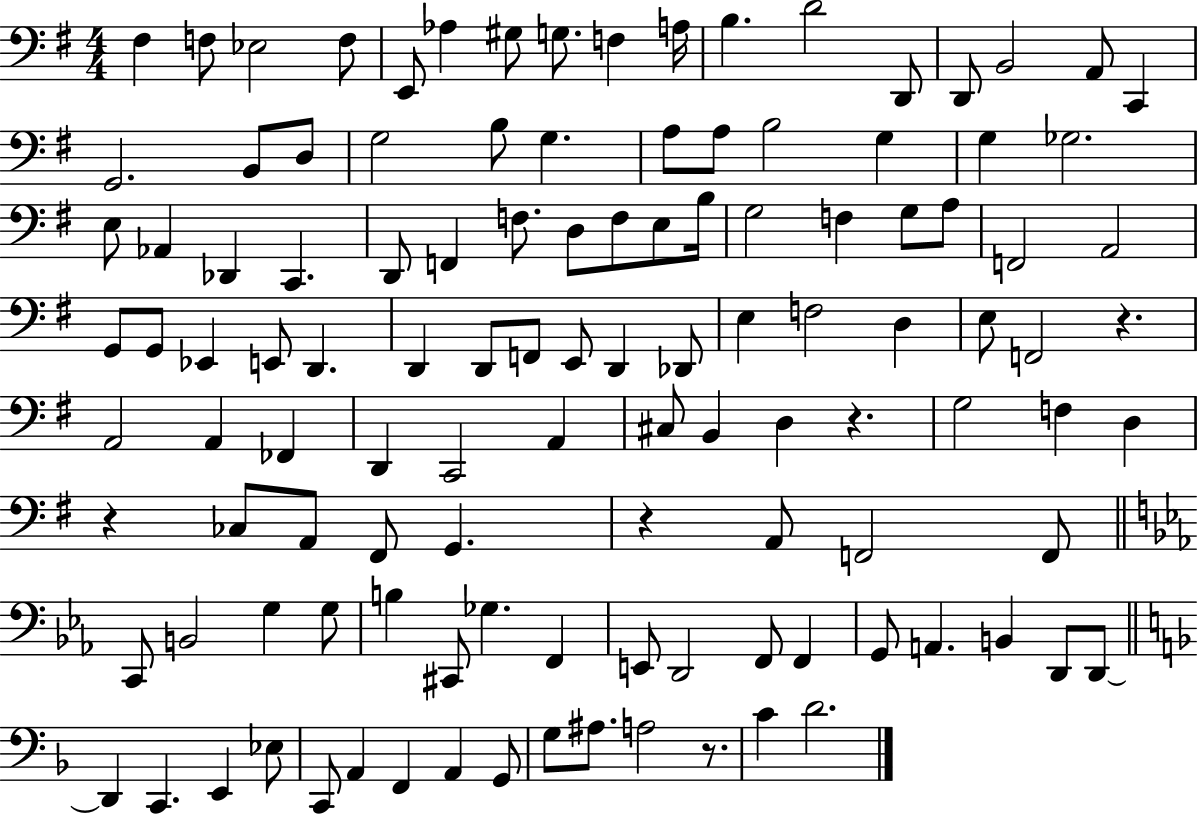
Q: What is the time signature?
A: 4/4